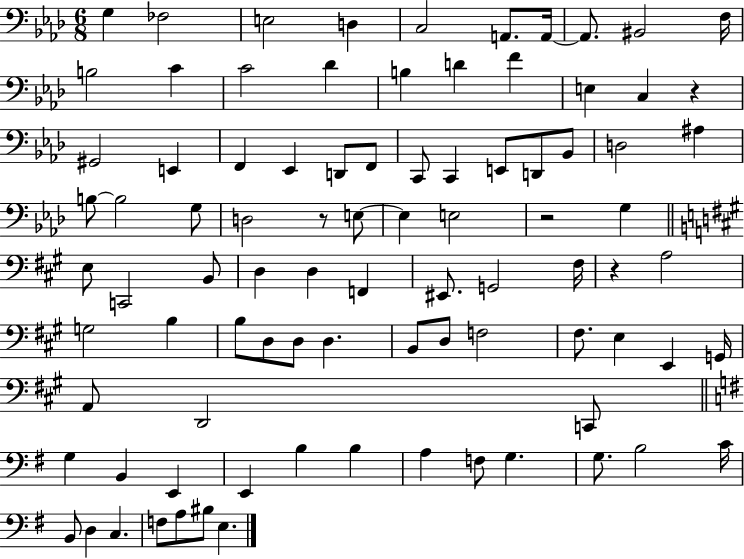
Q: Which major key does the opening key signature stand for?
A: Ab major